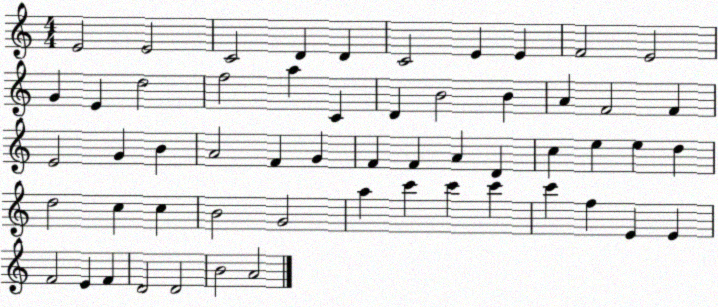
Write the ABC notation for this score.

X:1
T:
M:4/4
L:1/8
K:C
E4 E4 | C4 D2 D2 | C4 E2 E2 | F4 E4 |
G2 E2 d4 | f4 a2 C2 | D2 B4 B2 | A2 F4 F2 |
E4 G2 B2 | A4 F2 G2 | F2 F2 A2 D2 | c2 e2 e2 d2 |
d4 c2 c2 | B4 G4 | a2 c'2 c'2 c'2 | c'2 f2 E2 E2 |
F4 E2 F2 | D4 D4 | B4 A4 |]